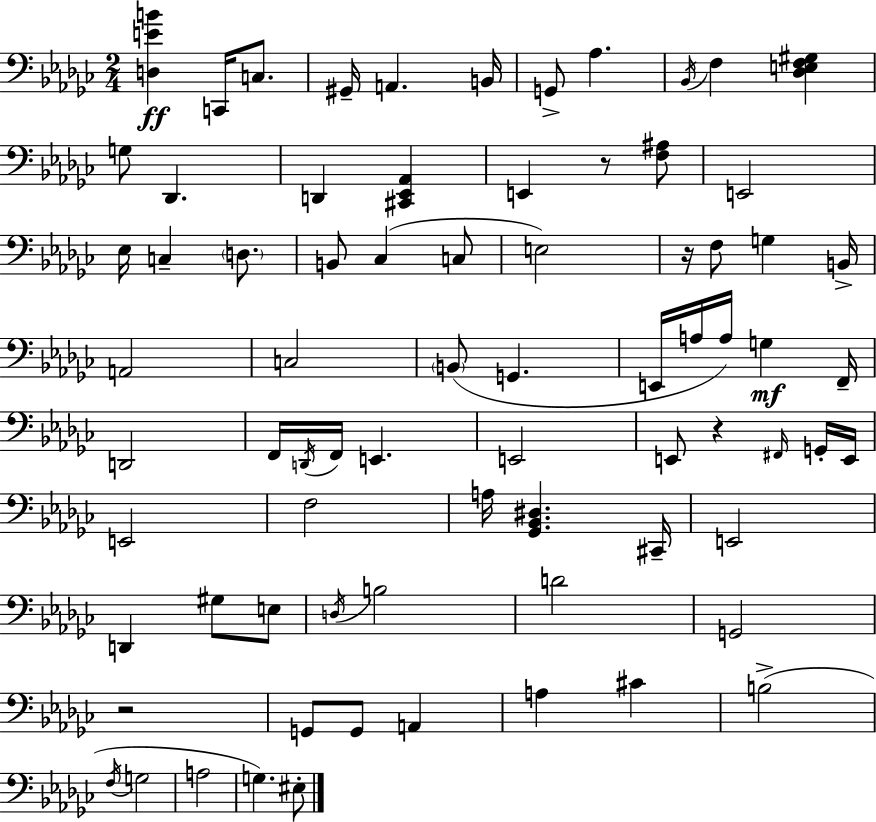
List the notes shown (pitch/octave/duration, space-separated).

[D3,E4,B4]/q C2/s C3/e. G#2/s A2/q. B2/s G2/e Ab3/q. {Bb2/s} F3/q [Db3,E3,F3,G#3]/q G3/e Db2/q. D2/q [C#2,Eb2,Ab2]/q E2/q R/e [F3,A#3]/e E2/h Eb3/s C3/q D3/e. B2/e Cb3/q C3/e E3/h R/s F3/e G3/q B2/s A2/h C3/h B2/e G2/q. E2/s A3/s A3/s G3/q F2/s D2/h F2/s {D2/s} F2/s E2/q. E2/h E2/e R/q {F#2/s} G2/s E2/s E2/h F3/h A3/s [Gb2,Bb2,D#3]/q. C#2/s E2/h D2/q G#3/e E3/e {D3/s} B3/h D4/h G2/h R/h G2/e G2/e A2/q A3/q C#4/q B3/h {F3/s} G3/h A3/h G3/q. E#3/e